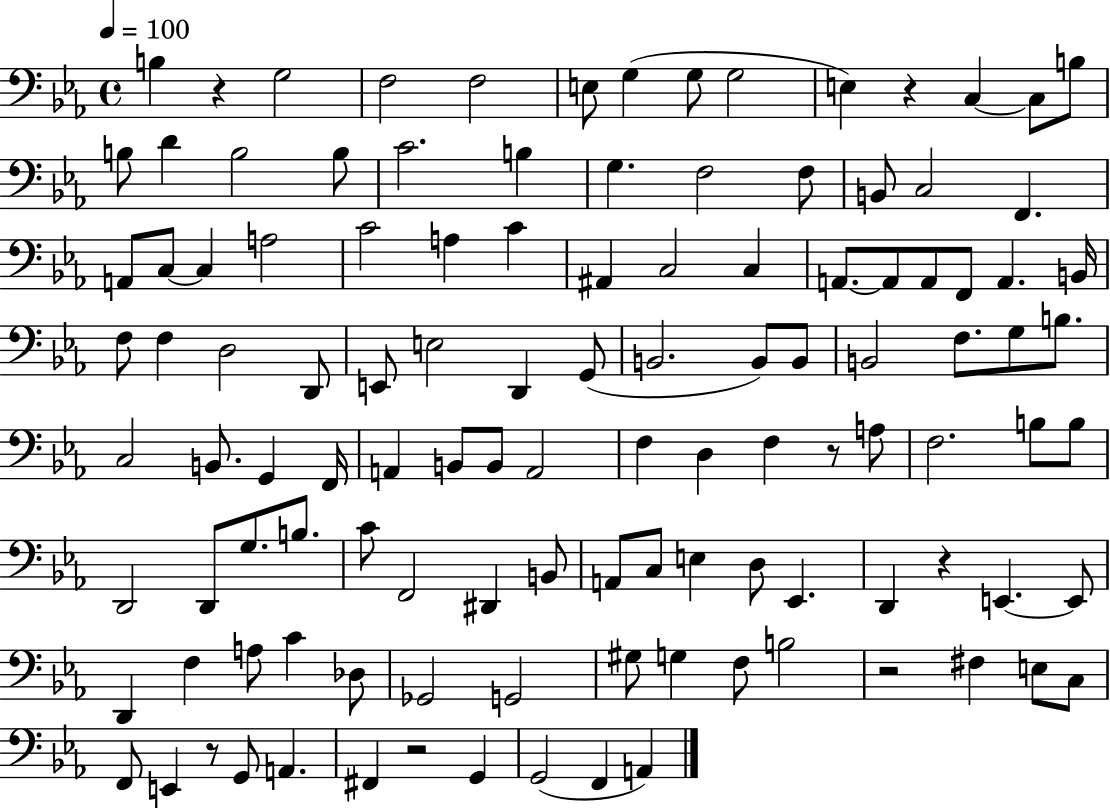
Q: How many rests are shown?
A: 7